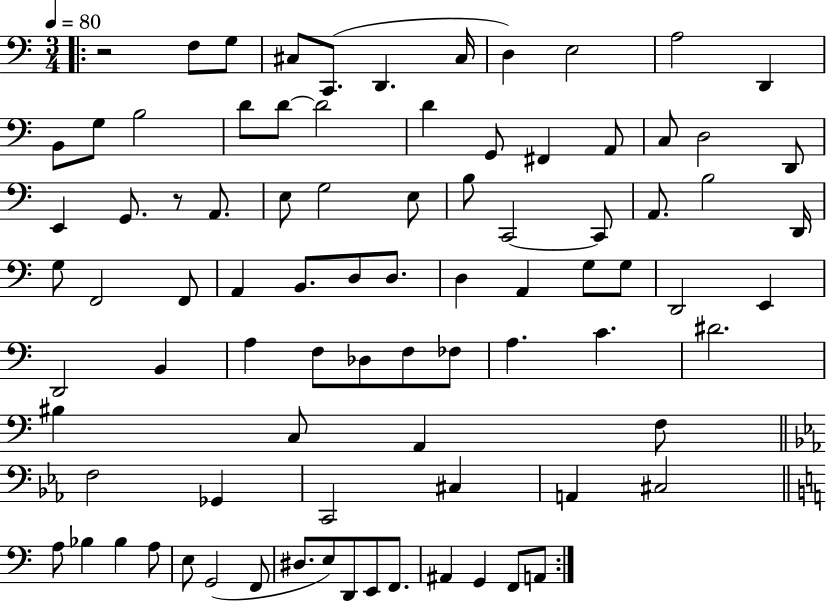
R/h F3/e G3/e C#3/e C2/e. D2/q. C#3/s D3/q E3/h A3/h D2/q B2/e G3/e B3/h D4/e D4/e D4/h D4/q G2/e F#2/q A2/e C3/e D3/h D2/e E2/q G2/e. R/e A2/e. E3/e G3/h E3/e B3/e C2/h C2/e A2/e. B3/h D2/s G3/e F2/h F2/e A2/q B2/e. D3/e D3/e. D3/q A2/q G3/e G3/e D2/h E2/q D2/h B2/q A3/q F3/e Db3/e F3/e Fb3/e A3/q. C4/q. D#4/h. B#3/q C3/e A2/q F3/e F3/h Gb2/q C2/h C#3/q A2/q C#3/h A3/e Bb3/q Bb3/q A3/e E3/e G2/h F2/e D#3/e. E3/e D2/e E2/e F2/e. A#2/q G2/q F2/e A2/e